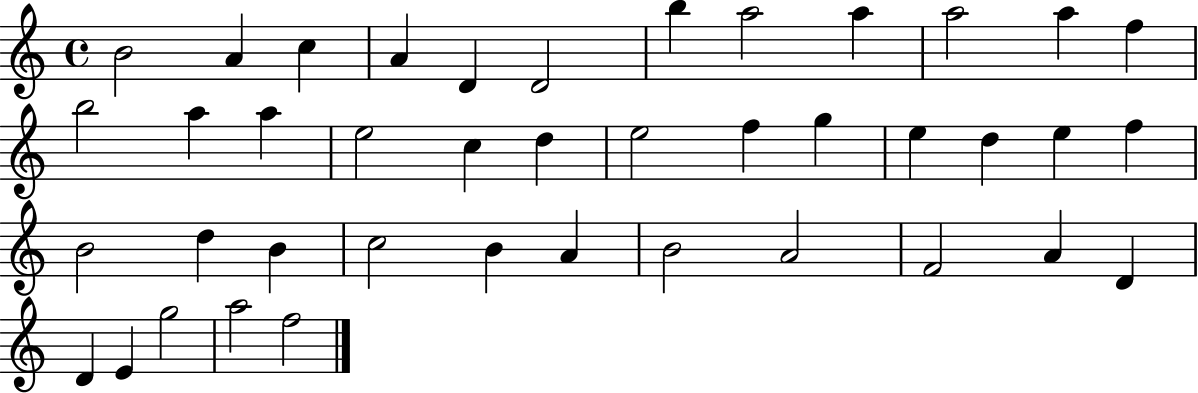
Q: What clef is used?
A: treble